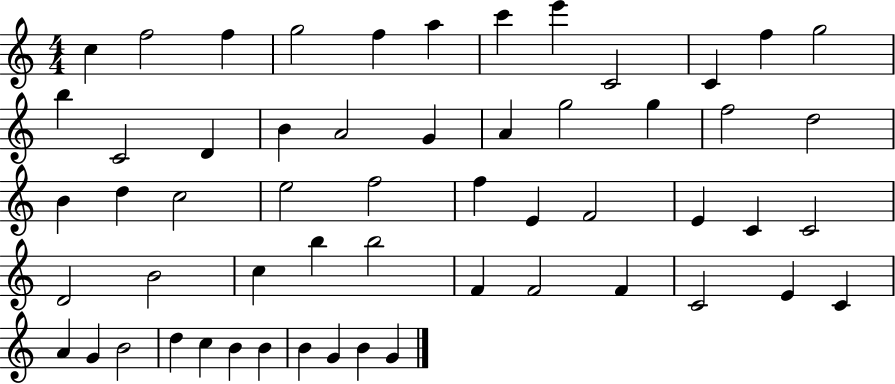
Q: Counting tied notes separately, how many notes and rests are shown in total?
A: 56